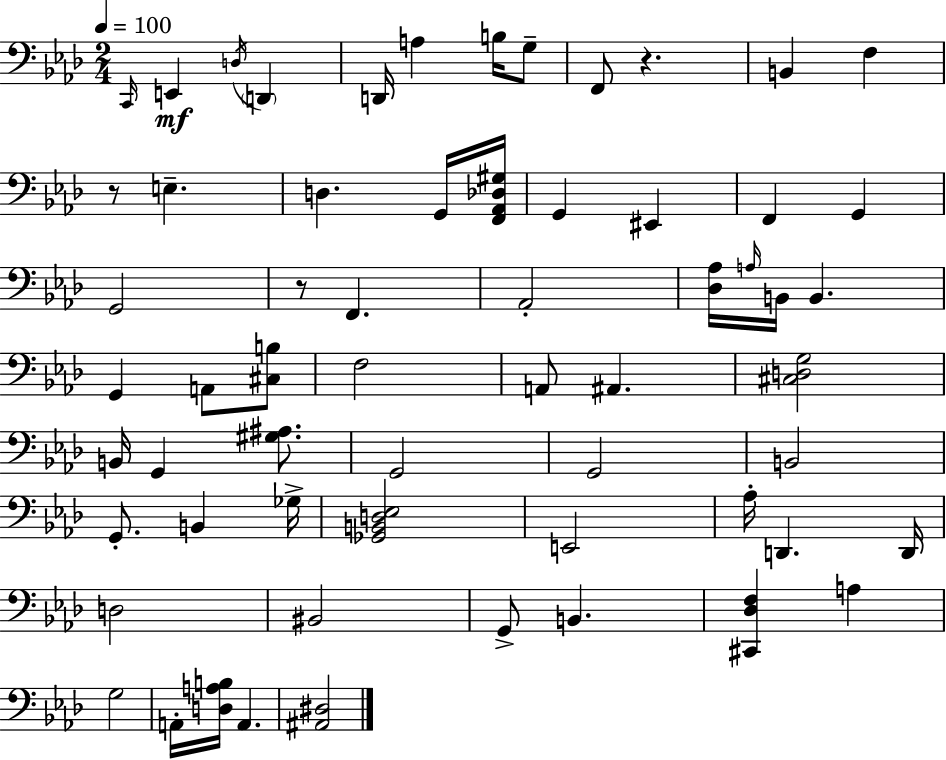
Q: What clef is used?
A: bass